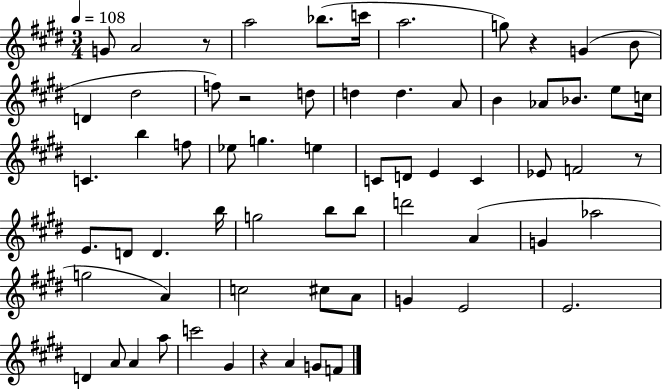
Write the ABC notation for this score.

X:1
T:
M:3/4
L:1/8
Q:1/4=108
K:E
=G A4 z | a4 (_b3/2 =c'/2 | a6 | =g) z2 (=G2 B |
=D2 ^d4 | =f) z4 =d | =d2 =d3 A | B2 _A _B3/2 e =c/2 |
=C3 b2 =f | _e =g3 =e2 | =C =D E2 =C2 | _E =F4 z |
E3/2 =D =D3 b/2 | =g4 b b | =d'4 (A2 | =G2 _a4 |
=g4 A2) | =c4 ^c A | =G2 E4 | E6 |
=D2 A A2 a | =c'4 G2 | z2 A2 =G =F |]